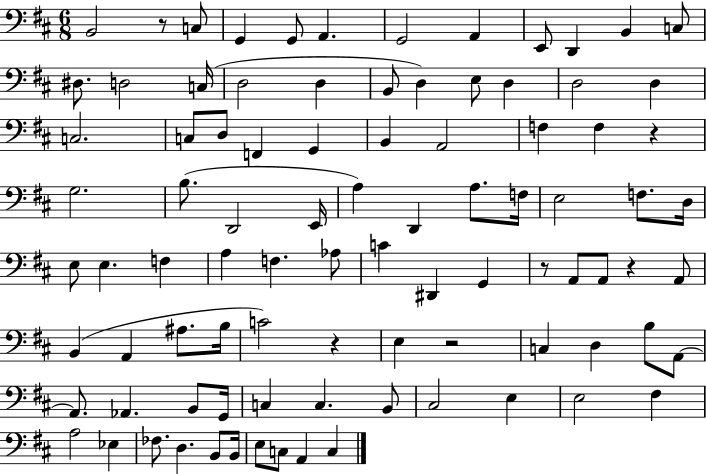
B2/h R/e C3/e G2/q G2/e A2/q. G2/h A2/q E2/e D2/q B2/q C3/e D#3/e. D3/h C3/s D3/h D3/q B2/e D3/q E3/e D3/q D3/h D3/q C3/h. C3/e D3/e F2/q G2/q B2/q A2/h F3/q F3/q R/q G3/h. B3/e. D2/h E2/s A3/q D2/q A3/e. F3/s E3/h F3/e. D3/s E3/e E3/q. F3/q A3/q F3/q. Ab3/e C4/q D#2/q G2/q R/e A2/e A2/e R/q A2/e B2/q A2/q A#3/e. B3/s C4/h R/q E3/q R/h C3/q D3/q B3/e A2/e A2/e. Ab2/q. B2/e G2/s C3/q C3/q. B2/e C#3/h E3/q E3/h F#3/q A3/h Eb3/q Fb3/e. D3/q. B2/e B2/s E3/e C3/e A2/q C3/q